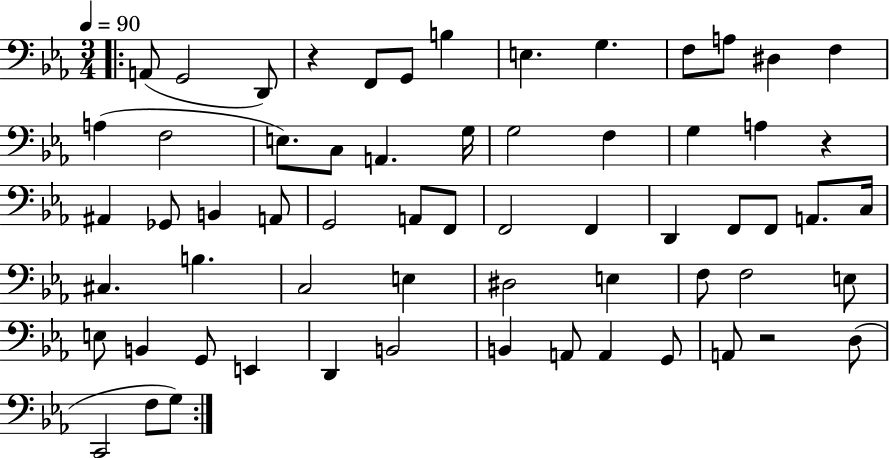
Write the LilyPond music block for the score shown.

{
  \clef bass
  \numericTimeSignature
  \time 3/4
  \key ees \major
  \tempo 4 = 90
  \repeat volta 2 { \bar ".|:" a,8( g,2 d,8) | r4 f,8 g,8 b4 | e4. g4. | f8 a8 dis4 f4 | \break a4( f2 | e8.) c8 a,4. g16 | g2 f4 | g4 a4 r4 | \break ais,4 ges,8 b,4 a,8 | g,2 a,8 f,8 | f,2 f,4 | d,4 f,8 f,8 a,8. c16 | \break cis4. b4. | c2 e4 | dis2 e4 | f8 f2 e8 | \break e8 b,4 g,8 e,4 | d,4 b,2 | b,4 a,8 a,4 g,8 | a,8 r2 d8( | \break c,2 f8 g8) | }
}